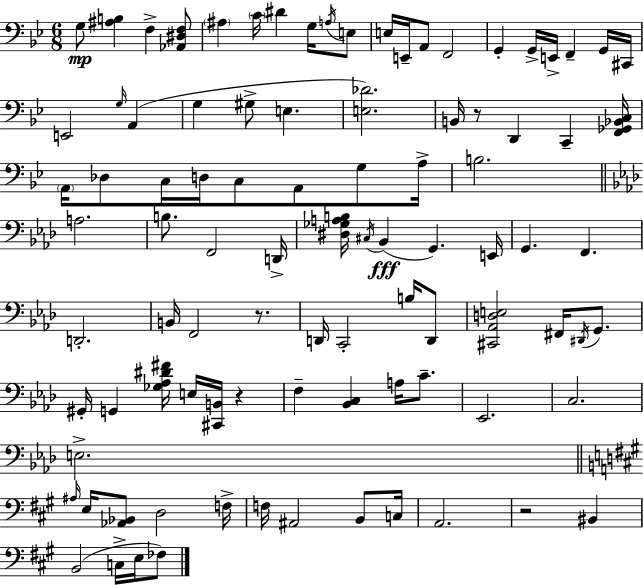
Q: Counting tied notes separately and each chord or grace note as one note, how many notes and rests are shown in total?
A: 93